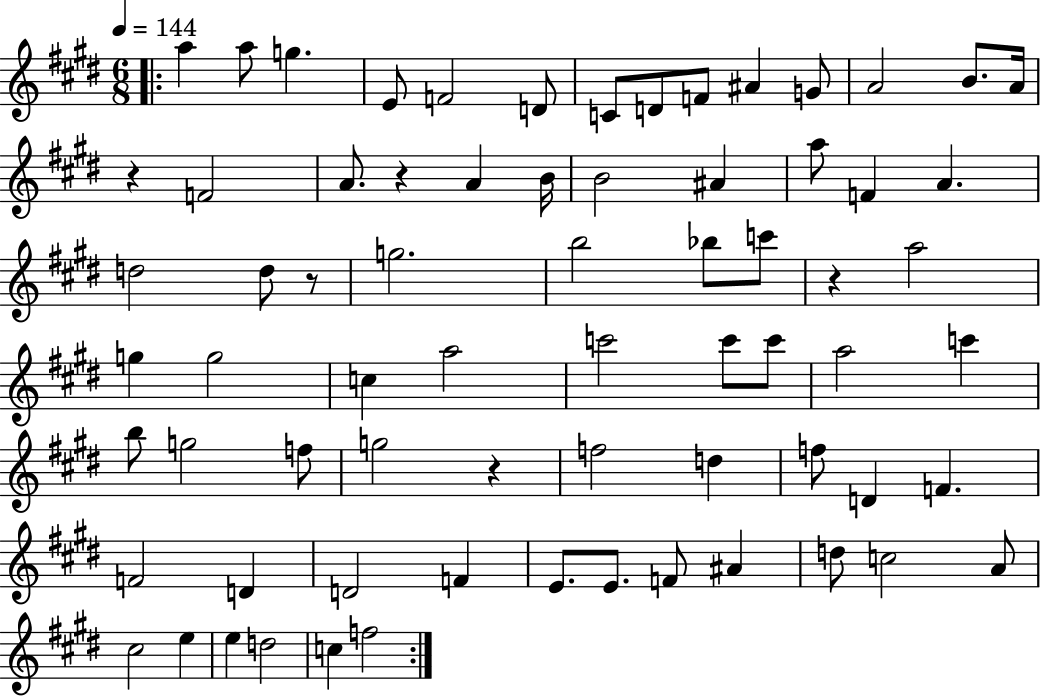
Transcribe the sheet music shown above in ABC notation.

X:1
T:
M:6/8
L:1/8
Q:1/4=144
K:E
|: a2 a =g3 | E =F4 =D | =C =D =F ^A2 =G | A4 B3/2 A/2 |
z2 =F4 | A3/2 z2 A2 B/2 | B4 ^A2 | a =F2 A3 |
=d4 =d z | =g6 | b4 _b =c' | z2 a4 |
=g2 =g4 | =c2 a4 | =c'4 =c' =c' | a4 =c'2 |
b =g4 =f | =g4 z2 | =f4 =d2 | =f =D2 =F3 |
=F4 =D2 | =D4 =F2 | E3/2 E3/2 =F ^A2 | =d =c4 A |
c4 e2 | e2 =d4 | =c2 =f4 :|